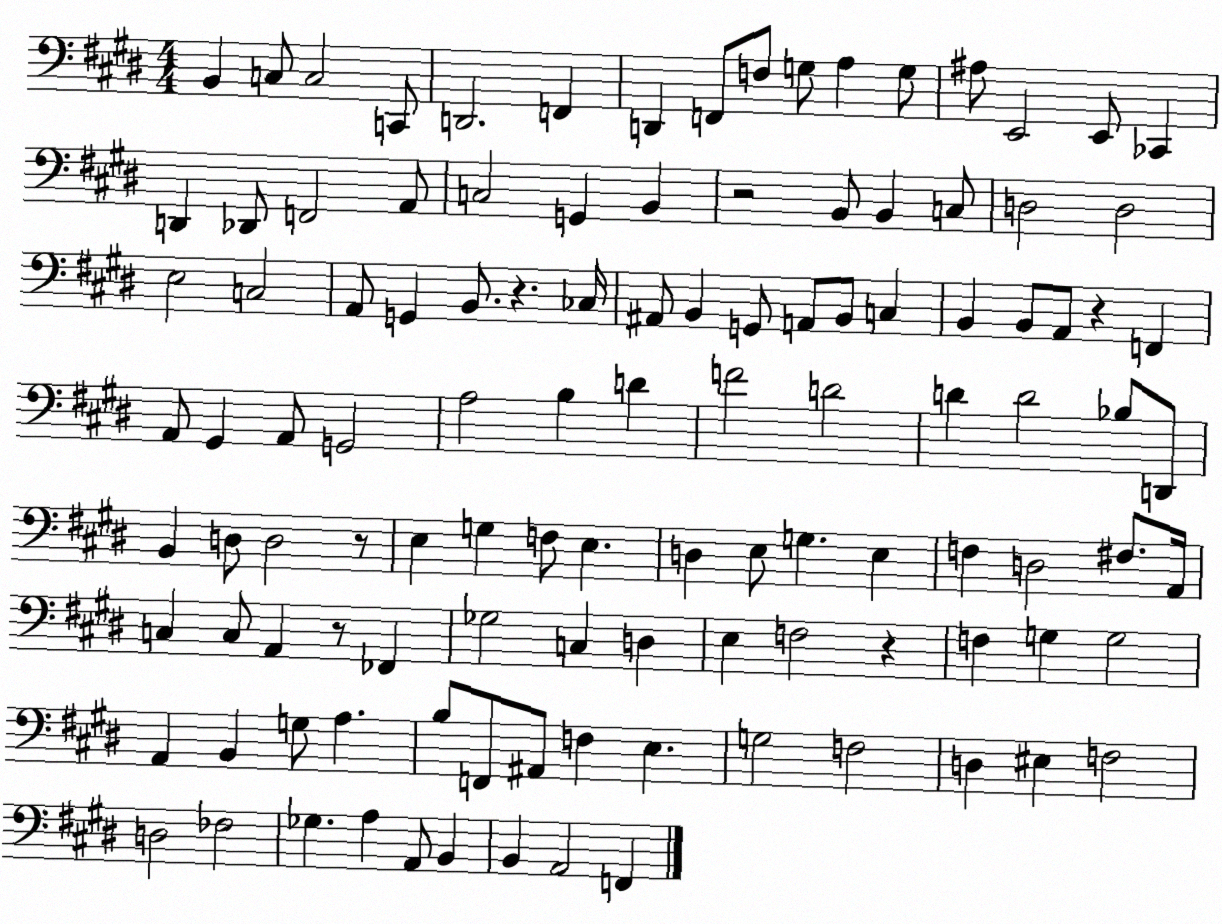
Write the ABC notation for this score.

X:1
T:
M:4/4
L:1/8
K:E clef=bass
B,,2 =C, =C,4 =C,, | =D,,6 =F,,2 | =D,,2 =F,, =F, =G, A,2 =G, | ^A, E,,4 E,, _C,,2 |
=D,,2 _D,, =F,,4 A,, | =C,4 =G,,2 B,,2 | z4 B,, B,,2 =C, | =D,4 =D,4 |
E,4 =C,4 | A,, =G,,2 B,,3/2 z3 _C,/2 | ^A,, B,,2 =G,, =A,, B,, =C,2 | B,,2 B,, A,, z2 =F,,2 |
A,, G,,2 A,, =G,,4 | A,4 B,2 =D2 | =F4 =D4 | =D2 =D4 _B, =D,, |
B,,2 =D, =D,4 z | E,2 =G,2 =F, E,3 | =D,2 E, =G,3 E,2 | =F,2 =D,4 ^F,3/2 A,,/2 |
=C,2 =C, A,,2 z _F,,2 | _G,4 =C,2 =D,2 | E,2 =F,4 z2 | =F,2 =G,2 =G,4 |
A,,2 B,,2 =G, A,3 | B, =F,, ^A,, =F,2 E,3 | =G,4 =F,4 | =D,2 ^E,2 =F,4 |
=D,4 _F,4 | _G,3 A,2 A,, B,,2 | B,,2 A,,4 =F,,2 |]